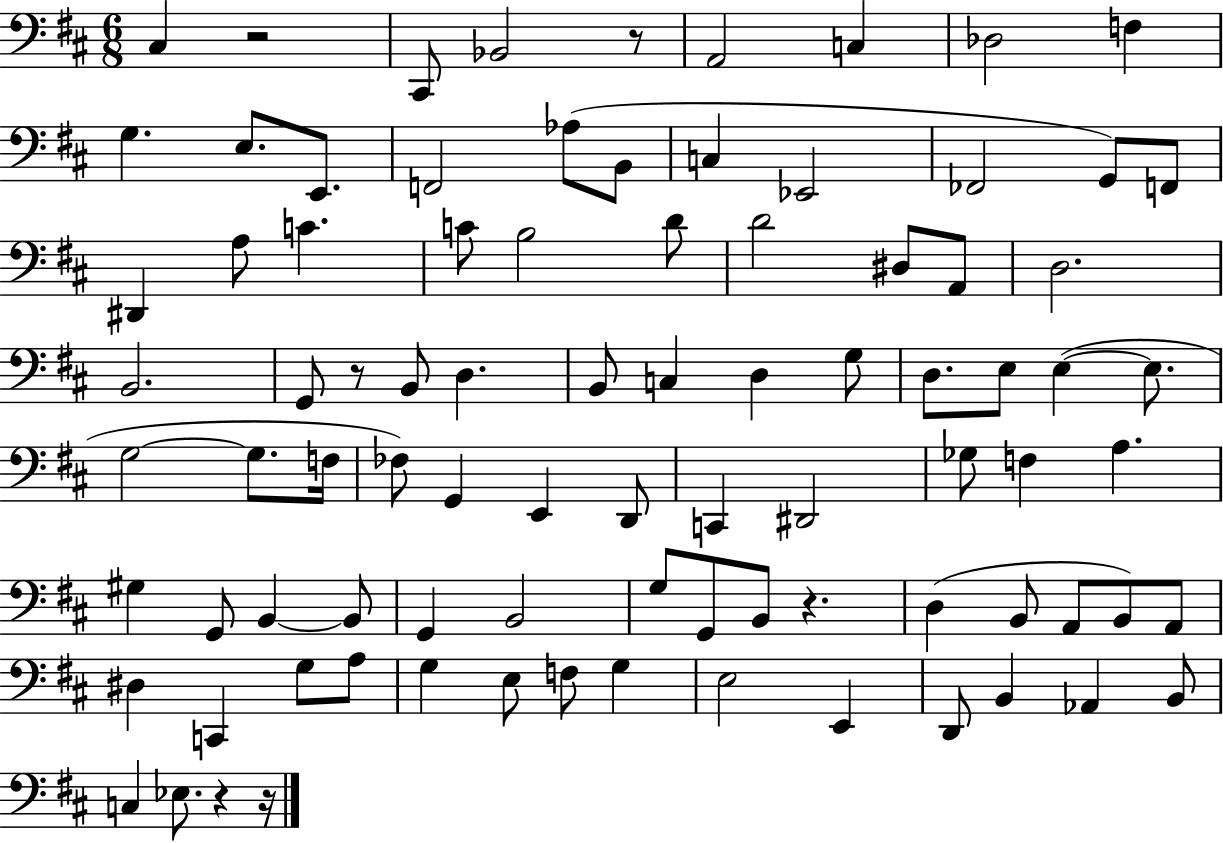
X:1
T:
M:6/8
L:1/8
K:D clef=bass
C,2 z4 | C,, _B,,4 z | A,,4 =C,2 | _D,4 =F,2 |
G,3 E,3/2 E,,3/2 | =F,,4 (_A, B,, | =C,2 _E,,4 | _F,,4 G,,) =F,, |
^D,,2 A, =C3 | =C B,4 D | D4 ^D, A,, | D,6 |
B,,6 | G,, z B,, D,3 | B,, =C,2 D,2 G, | D,3/2 E, (E,2- E,3/2 |
G,4- G,3/2 =F,/2 | _F,) G,,2 E,,2 D,, | =C,,2 ^D,,4 | _G, =F,2 A,3 |
^G,2 =G,, B,,2- B,, | G,,2 B,,4 | G, G,, B,, z3 | (D,2 B,, A,, B,,) A,, |
^D,2 =C,,2 G, A, | G,2 E, =F, G,2 | E,4 E,,2 | D,, B,,2 _A,,2 B,, |
=C,2 _E,3/2 z2 z/2 |]